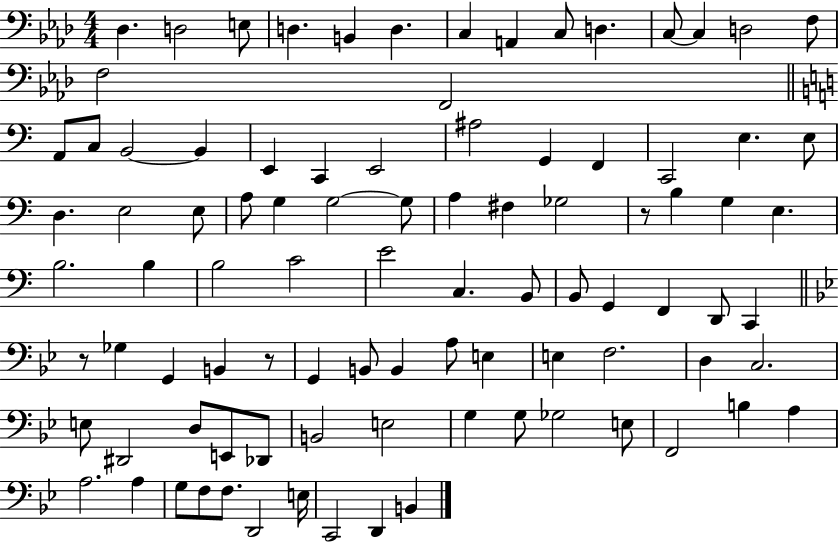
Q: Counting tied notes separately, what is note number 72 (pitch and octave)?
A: B2